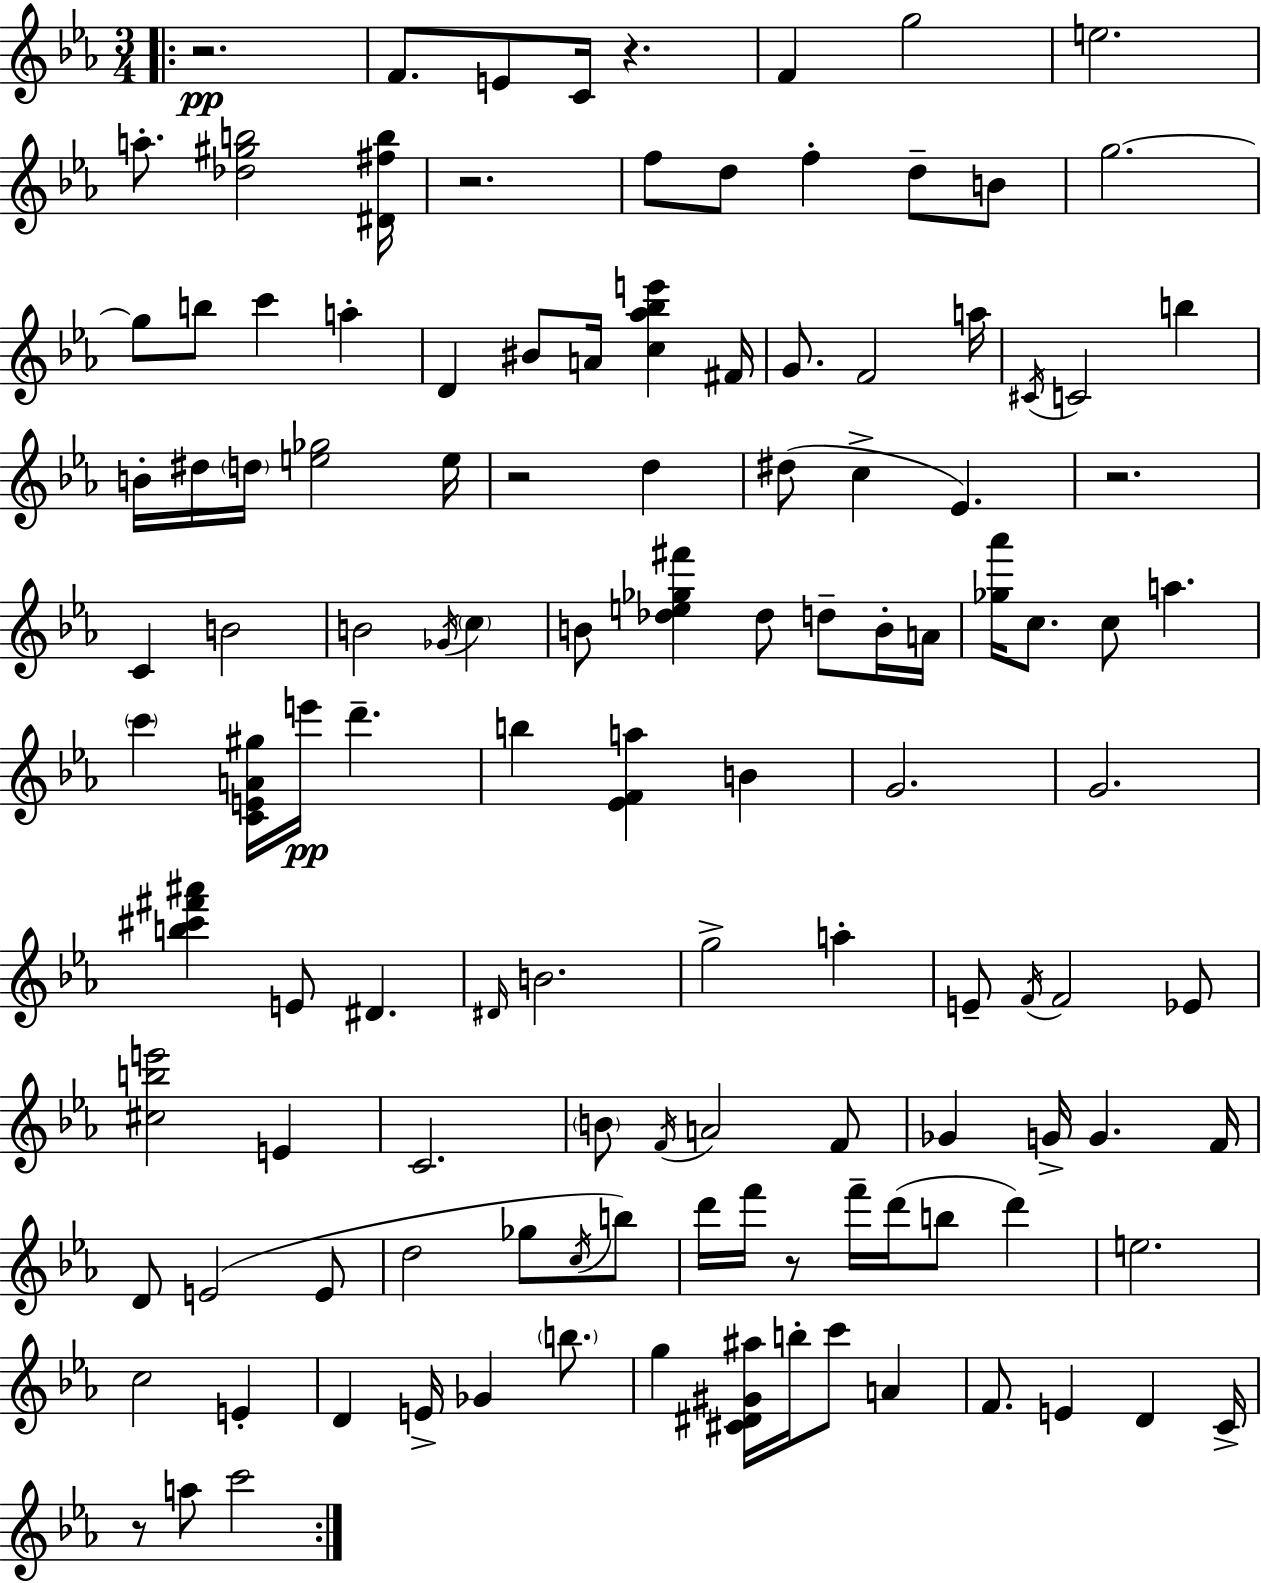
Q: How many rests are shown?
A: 7